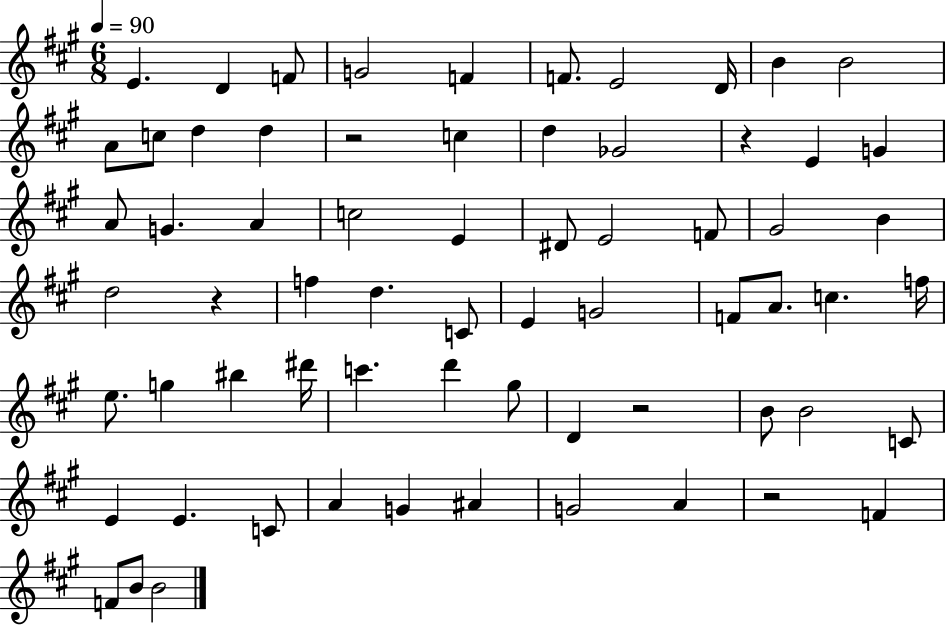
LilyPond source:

{
  \clef treble
  \numericTimeSignature
  \time 6/8
  \key a \major
  \tempo 4 = 90
  e'4. d'4 f'8 | g'2 f'4 | f'8. e'2 d'16 | b'4 b'2 | \break a'8 c''8 d''4 d''4 | r2 c''4 | d''4 ges'2 | r4 e'4 g'4 | \break a'8 g'4. a'4 | c''2 e'4 | dis'8 e'2 f'8 | gis'2 b'4 | \break d''2 r4 | f''4 d''4. c'8 | e'4 g'2 | f'8 a'8. c''4. f''16 | \break e''8. g''4 bis''4 dis'''16 | c'''4. d'''4 gis''8 | d'4 r2 | b'8 b'2 c'8 | \break e'4 e'4. c'8 | a'4 g'4 ais'4 | g'2 a'4 | r2 f'4 | \break f'8 b'8 b'2 | \bar "|."
}